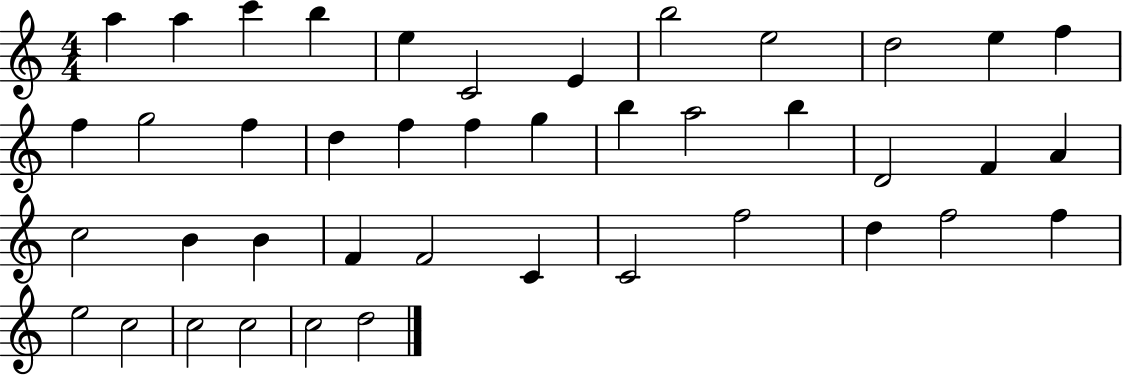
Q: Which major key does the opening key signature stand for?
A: C major